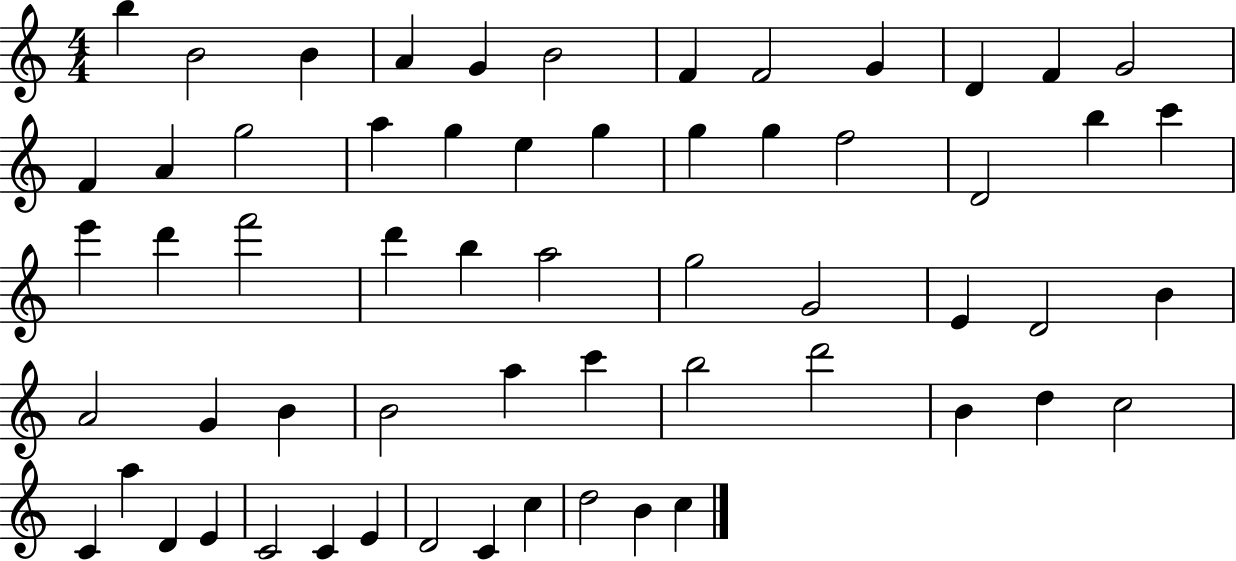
B5/q B4/h B4/q A4/q G4/q B4/h F4/q F4/h G4/q D4/q F4/q G4/h F4/q A4/q G5/h A5/q G5/q E5/q G5/q G5/q G5/q F5/h D4/h B5/q C6/q E6/q D6/q F6/h D6/q B5/q A5/h G5/h G4/h E4/q D4/h B4/q A4/h G4/q B4/q B4/h A5/q C6/q B5/h D6/h B4/q D5/q C5/h C4/q A5/q D4/q E4/q C4/h C4/q E4/q D4/h C4/q C5/q D5/h B4/q C5/q